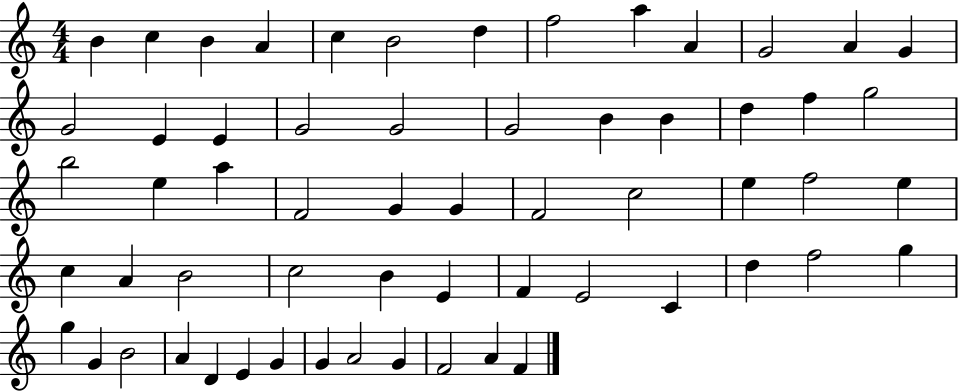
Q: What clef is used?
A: treble